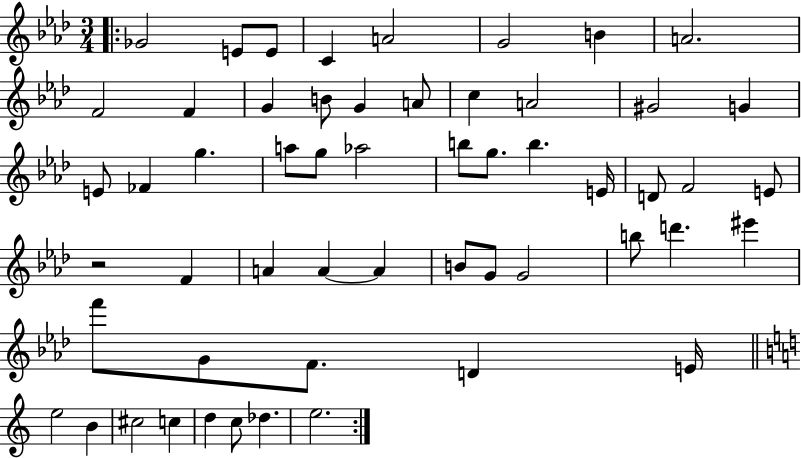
Gb4/h E4/e E4/e C4/q A4/h G4/h B4/q A4/h. F4/h F4/q G4/q B4/e G4/q A4/e C5/q A4/h G#4/h G4/q E4/e Fb4/q G5/q. A5/e G5/e Ab5/h B5/e G5/e. B5/q. E4/s D4/e F4/h E4/e R/h F4/q A4/q A4/q A4/q B4/e G4/e G4/h B5/e D6/q. E#6/q F6/e G4/e F4/e. D4/q E4/s E5/h B4/q C#5/h C5/q D5/q C5/e Db5/q. E5/h.